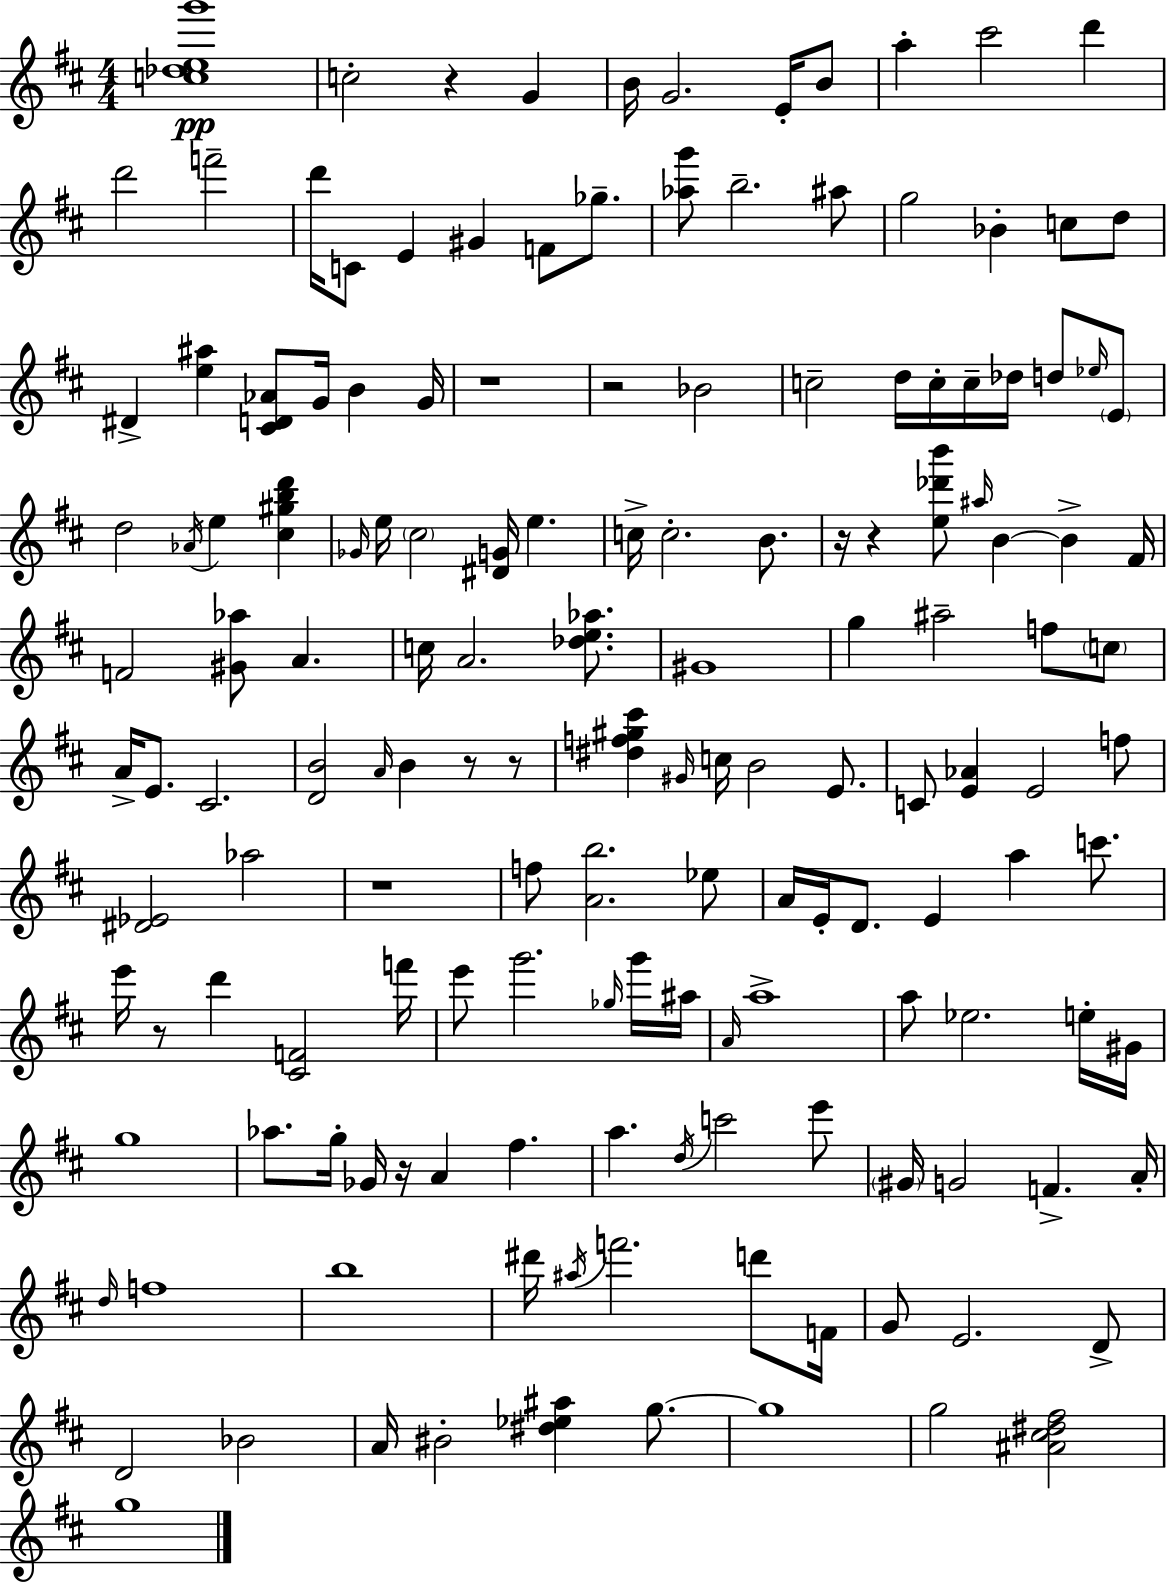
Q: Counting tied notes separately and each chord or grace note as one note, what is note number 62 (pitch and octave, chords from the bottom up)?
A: A4